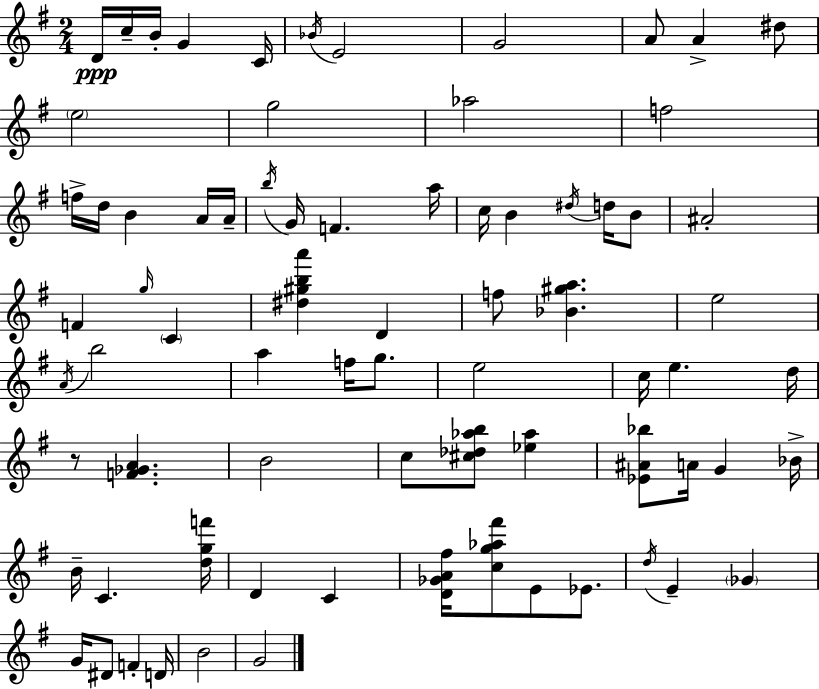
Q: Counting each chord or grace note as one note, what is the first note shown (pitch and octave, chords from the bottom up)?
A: D4